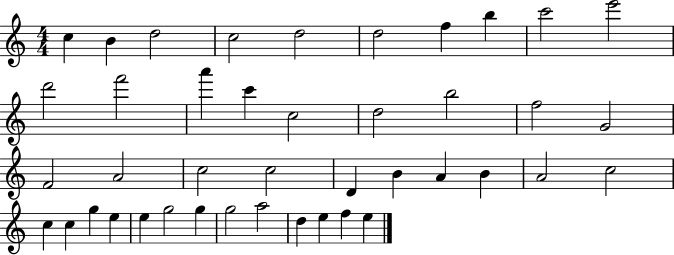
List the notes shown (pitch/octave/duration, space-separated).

C5/q B4/q D5/h C5/h D5/h D5/h F5/q B5/q C6/h E6/h D6/h F6/h A6/q C6/q C5/h D5/h B5/h F5/h G4/h F4/h A4/h C5/h C5/h D4/q B4/q A4/q B4/q A4/h C5/h C5/q C5/q G5/q E5/q E5/q G5/h G5/q G5/h A5/h D5/q E5/q F5/q E5/q